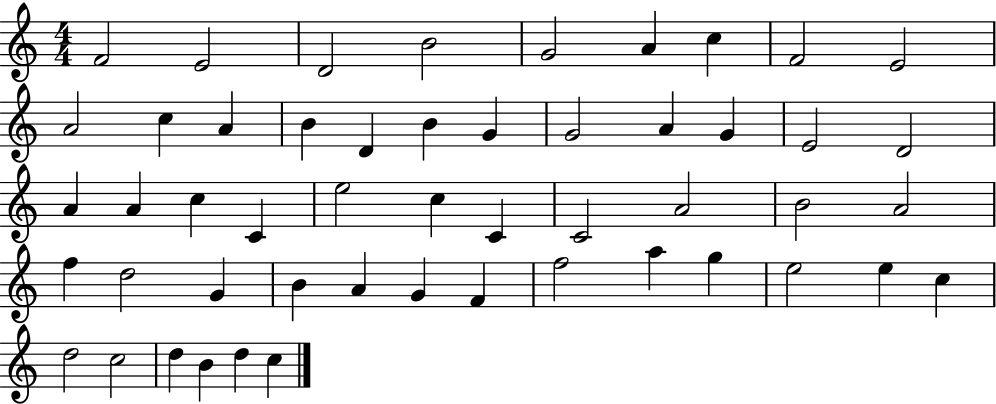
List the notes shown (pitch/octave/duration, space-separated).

F4/h E4/h D4/h B4/h G4/h A4/q C5/q F4/h E4/h A4/h C5/q A4/q B4/q D4/q B4/q G4/q G4/h A4/q G4/q E4/h D4/h A4/q A4/q C5/q C4/q E5/h C5/q C4/q C4/h A4/h B4/h A4/h F5/q D5/h G4/q B4/q A4/q G4/q F4/q F5/h A5/q G5/q E5/h E5/q C5/q D5/h C5/h D5/q B4/q D5/q C5/q